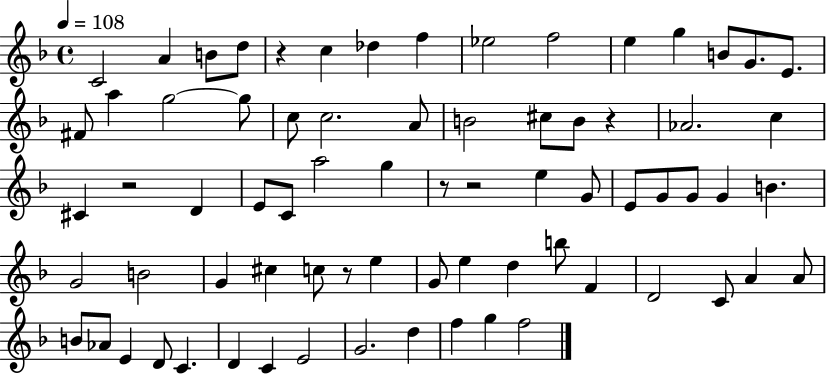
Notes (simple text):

C4/h A4/q B4/e D5/e R/q C5/q Db5/q F5/q Eb5/h F5/h E5/q G5/q B4/e G4/e. E4/e. F#4/e A5/q G5/h G5/e C5/e C5/h. A4/e B4/h C#5/e B4/e R/q Ab4/h. C5/q C#4/q R/h D4/q E4/e C4/e A5/h G5/q R/e R/h E5/q G4/e E4/e G4/e G4/e G4/q B4/q. G4/h B4/h G4/q C#5/q C5/e R/e E5/q G4/e E5/q D5/q B5/e F4/q D4/h C4/e A4/q A4/e B4/e Ab4/e E4/q D4/e C4/q. D4/q C4/q E4/h G4/h. D5/q F5/q G5/q F5/h